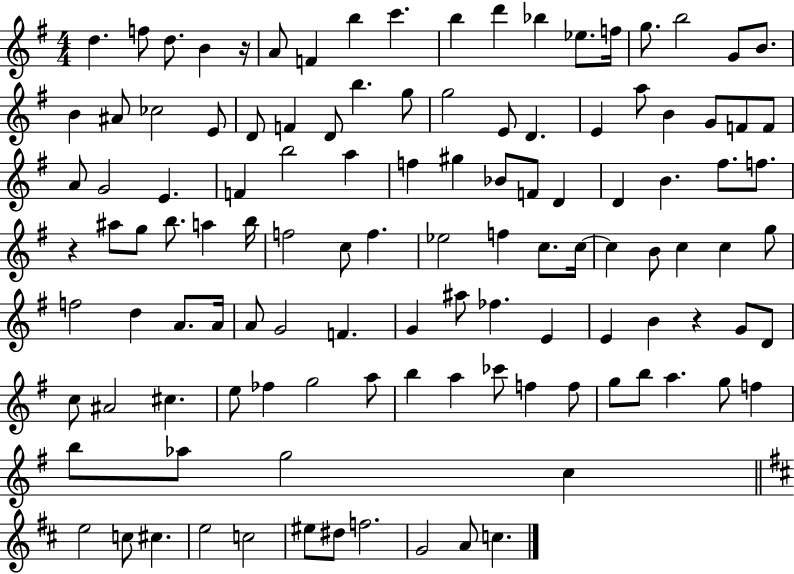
X:1
T:
M:4/4
L:1/8
K:G
d3 =f d3/2 B2 z/2 | A =F2 b2 c'3 | b2 d'2 _b2 _e3/2 =f/2 | g3/2 b4 G B3/2 |
B2 ^A _c4 E | D =F2 D b3 g | g4 E D3 | E2 a B2 G =F =F |
A G4 E3 | =F2 b4 a2 | =f2 ^g2 _B =F D2 | D2 B3 f3/2 =f3/2 |
z2 ^a g b3/2 =a2 b/2 | =f4 c =f3 | _e4 =f2 c3/2 c/2- | c2 B c2 c2 g |
=f4 d2 A3/2 A/2 | A G4 =F3 | G2 ^a _f3 E2 | E2 B2 z2 G D |
c ^A4 ^c3 | e _f2 g4 a | b2 a2 _c' =f2 =f | g b a3 g =f2 |
b _a g4 c2 ||
K:D
e4 =c ^c3 | e4 =c4 | ^e ^d =f6 | G4 A =c3 |]